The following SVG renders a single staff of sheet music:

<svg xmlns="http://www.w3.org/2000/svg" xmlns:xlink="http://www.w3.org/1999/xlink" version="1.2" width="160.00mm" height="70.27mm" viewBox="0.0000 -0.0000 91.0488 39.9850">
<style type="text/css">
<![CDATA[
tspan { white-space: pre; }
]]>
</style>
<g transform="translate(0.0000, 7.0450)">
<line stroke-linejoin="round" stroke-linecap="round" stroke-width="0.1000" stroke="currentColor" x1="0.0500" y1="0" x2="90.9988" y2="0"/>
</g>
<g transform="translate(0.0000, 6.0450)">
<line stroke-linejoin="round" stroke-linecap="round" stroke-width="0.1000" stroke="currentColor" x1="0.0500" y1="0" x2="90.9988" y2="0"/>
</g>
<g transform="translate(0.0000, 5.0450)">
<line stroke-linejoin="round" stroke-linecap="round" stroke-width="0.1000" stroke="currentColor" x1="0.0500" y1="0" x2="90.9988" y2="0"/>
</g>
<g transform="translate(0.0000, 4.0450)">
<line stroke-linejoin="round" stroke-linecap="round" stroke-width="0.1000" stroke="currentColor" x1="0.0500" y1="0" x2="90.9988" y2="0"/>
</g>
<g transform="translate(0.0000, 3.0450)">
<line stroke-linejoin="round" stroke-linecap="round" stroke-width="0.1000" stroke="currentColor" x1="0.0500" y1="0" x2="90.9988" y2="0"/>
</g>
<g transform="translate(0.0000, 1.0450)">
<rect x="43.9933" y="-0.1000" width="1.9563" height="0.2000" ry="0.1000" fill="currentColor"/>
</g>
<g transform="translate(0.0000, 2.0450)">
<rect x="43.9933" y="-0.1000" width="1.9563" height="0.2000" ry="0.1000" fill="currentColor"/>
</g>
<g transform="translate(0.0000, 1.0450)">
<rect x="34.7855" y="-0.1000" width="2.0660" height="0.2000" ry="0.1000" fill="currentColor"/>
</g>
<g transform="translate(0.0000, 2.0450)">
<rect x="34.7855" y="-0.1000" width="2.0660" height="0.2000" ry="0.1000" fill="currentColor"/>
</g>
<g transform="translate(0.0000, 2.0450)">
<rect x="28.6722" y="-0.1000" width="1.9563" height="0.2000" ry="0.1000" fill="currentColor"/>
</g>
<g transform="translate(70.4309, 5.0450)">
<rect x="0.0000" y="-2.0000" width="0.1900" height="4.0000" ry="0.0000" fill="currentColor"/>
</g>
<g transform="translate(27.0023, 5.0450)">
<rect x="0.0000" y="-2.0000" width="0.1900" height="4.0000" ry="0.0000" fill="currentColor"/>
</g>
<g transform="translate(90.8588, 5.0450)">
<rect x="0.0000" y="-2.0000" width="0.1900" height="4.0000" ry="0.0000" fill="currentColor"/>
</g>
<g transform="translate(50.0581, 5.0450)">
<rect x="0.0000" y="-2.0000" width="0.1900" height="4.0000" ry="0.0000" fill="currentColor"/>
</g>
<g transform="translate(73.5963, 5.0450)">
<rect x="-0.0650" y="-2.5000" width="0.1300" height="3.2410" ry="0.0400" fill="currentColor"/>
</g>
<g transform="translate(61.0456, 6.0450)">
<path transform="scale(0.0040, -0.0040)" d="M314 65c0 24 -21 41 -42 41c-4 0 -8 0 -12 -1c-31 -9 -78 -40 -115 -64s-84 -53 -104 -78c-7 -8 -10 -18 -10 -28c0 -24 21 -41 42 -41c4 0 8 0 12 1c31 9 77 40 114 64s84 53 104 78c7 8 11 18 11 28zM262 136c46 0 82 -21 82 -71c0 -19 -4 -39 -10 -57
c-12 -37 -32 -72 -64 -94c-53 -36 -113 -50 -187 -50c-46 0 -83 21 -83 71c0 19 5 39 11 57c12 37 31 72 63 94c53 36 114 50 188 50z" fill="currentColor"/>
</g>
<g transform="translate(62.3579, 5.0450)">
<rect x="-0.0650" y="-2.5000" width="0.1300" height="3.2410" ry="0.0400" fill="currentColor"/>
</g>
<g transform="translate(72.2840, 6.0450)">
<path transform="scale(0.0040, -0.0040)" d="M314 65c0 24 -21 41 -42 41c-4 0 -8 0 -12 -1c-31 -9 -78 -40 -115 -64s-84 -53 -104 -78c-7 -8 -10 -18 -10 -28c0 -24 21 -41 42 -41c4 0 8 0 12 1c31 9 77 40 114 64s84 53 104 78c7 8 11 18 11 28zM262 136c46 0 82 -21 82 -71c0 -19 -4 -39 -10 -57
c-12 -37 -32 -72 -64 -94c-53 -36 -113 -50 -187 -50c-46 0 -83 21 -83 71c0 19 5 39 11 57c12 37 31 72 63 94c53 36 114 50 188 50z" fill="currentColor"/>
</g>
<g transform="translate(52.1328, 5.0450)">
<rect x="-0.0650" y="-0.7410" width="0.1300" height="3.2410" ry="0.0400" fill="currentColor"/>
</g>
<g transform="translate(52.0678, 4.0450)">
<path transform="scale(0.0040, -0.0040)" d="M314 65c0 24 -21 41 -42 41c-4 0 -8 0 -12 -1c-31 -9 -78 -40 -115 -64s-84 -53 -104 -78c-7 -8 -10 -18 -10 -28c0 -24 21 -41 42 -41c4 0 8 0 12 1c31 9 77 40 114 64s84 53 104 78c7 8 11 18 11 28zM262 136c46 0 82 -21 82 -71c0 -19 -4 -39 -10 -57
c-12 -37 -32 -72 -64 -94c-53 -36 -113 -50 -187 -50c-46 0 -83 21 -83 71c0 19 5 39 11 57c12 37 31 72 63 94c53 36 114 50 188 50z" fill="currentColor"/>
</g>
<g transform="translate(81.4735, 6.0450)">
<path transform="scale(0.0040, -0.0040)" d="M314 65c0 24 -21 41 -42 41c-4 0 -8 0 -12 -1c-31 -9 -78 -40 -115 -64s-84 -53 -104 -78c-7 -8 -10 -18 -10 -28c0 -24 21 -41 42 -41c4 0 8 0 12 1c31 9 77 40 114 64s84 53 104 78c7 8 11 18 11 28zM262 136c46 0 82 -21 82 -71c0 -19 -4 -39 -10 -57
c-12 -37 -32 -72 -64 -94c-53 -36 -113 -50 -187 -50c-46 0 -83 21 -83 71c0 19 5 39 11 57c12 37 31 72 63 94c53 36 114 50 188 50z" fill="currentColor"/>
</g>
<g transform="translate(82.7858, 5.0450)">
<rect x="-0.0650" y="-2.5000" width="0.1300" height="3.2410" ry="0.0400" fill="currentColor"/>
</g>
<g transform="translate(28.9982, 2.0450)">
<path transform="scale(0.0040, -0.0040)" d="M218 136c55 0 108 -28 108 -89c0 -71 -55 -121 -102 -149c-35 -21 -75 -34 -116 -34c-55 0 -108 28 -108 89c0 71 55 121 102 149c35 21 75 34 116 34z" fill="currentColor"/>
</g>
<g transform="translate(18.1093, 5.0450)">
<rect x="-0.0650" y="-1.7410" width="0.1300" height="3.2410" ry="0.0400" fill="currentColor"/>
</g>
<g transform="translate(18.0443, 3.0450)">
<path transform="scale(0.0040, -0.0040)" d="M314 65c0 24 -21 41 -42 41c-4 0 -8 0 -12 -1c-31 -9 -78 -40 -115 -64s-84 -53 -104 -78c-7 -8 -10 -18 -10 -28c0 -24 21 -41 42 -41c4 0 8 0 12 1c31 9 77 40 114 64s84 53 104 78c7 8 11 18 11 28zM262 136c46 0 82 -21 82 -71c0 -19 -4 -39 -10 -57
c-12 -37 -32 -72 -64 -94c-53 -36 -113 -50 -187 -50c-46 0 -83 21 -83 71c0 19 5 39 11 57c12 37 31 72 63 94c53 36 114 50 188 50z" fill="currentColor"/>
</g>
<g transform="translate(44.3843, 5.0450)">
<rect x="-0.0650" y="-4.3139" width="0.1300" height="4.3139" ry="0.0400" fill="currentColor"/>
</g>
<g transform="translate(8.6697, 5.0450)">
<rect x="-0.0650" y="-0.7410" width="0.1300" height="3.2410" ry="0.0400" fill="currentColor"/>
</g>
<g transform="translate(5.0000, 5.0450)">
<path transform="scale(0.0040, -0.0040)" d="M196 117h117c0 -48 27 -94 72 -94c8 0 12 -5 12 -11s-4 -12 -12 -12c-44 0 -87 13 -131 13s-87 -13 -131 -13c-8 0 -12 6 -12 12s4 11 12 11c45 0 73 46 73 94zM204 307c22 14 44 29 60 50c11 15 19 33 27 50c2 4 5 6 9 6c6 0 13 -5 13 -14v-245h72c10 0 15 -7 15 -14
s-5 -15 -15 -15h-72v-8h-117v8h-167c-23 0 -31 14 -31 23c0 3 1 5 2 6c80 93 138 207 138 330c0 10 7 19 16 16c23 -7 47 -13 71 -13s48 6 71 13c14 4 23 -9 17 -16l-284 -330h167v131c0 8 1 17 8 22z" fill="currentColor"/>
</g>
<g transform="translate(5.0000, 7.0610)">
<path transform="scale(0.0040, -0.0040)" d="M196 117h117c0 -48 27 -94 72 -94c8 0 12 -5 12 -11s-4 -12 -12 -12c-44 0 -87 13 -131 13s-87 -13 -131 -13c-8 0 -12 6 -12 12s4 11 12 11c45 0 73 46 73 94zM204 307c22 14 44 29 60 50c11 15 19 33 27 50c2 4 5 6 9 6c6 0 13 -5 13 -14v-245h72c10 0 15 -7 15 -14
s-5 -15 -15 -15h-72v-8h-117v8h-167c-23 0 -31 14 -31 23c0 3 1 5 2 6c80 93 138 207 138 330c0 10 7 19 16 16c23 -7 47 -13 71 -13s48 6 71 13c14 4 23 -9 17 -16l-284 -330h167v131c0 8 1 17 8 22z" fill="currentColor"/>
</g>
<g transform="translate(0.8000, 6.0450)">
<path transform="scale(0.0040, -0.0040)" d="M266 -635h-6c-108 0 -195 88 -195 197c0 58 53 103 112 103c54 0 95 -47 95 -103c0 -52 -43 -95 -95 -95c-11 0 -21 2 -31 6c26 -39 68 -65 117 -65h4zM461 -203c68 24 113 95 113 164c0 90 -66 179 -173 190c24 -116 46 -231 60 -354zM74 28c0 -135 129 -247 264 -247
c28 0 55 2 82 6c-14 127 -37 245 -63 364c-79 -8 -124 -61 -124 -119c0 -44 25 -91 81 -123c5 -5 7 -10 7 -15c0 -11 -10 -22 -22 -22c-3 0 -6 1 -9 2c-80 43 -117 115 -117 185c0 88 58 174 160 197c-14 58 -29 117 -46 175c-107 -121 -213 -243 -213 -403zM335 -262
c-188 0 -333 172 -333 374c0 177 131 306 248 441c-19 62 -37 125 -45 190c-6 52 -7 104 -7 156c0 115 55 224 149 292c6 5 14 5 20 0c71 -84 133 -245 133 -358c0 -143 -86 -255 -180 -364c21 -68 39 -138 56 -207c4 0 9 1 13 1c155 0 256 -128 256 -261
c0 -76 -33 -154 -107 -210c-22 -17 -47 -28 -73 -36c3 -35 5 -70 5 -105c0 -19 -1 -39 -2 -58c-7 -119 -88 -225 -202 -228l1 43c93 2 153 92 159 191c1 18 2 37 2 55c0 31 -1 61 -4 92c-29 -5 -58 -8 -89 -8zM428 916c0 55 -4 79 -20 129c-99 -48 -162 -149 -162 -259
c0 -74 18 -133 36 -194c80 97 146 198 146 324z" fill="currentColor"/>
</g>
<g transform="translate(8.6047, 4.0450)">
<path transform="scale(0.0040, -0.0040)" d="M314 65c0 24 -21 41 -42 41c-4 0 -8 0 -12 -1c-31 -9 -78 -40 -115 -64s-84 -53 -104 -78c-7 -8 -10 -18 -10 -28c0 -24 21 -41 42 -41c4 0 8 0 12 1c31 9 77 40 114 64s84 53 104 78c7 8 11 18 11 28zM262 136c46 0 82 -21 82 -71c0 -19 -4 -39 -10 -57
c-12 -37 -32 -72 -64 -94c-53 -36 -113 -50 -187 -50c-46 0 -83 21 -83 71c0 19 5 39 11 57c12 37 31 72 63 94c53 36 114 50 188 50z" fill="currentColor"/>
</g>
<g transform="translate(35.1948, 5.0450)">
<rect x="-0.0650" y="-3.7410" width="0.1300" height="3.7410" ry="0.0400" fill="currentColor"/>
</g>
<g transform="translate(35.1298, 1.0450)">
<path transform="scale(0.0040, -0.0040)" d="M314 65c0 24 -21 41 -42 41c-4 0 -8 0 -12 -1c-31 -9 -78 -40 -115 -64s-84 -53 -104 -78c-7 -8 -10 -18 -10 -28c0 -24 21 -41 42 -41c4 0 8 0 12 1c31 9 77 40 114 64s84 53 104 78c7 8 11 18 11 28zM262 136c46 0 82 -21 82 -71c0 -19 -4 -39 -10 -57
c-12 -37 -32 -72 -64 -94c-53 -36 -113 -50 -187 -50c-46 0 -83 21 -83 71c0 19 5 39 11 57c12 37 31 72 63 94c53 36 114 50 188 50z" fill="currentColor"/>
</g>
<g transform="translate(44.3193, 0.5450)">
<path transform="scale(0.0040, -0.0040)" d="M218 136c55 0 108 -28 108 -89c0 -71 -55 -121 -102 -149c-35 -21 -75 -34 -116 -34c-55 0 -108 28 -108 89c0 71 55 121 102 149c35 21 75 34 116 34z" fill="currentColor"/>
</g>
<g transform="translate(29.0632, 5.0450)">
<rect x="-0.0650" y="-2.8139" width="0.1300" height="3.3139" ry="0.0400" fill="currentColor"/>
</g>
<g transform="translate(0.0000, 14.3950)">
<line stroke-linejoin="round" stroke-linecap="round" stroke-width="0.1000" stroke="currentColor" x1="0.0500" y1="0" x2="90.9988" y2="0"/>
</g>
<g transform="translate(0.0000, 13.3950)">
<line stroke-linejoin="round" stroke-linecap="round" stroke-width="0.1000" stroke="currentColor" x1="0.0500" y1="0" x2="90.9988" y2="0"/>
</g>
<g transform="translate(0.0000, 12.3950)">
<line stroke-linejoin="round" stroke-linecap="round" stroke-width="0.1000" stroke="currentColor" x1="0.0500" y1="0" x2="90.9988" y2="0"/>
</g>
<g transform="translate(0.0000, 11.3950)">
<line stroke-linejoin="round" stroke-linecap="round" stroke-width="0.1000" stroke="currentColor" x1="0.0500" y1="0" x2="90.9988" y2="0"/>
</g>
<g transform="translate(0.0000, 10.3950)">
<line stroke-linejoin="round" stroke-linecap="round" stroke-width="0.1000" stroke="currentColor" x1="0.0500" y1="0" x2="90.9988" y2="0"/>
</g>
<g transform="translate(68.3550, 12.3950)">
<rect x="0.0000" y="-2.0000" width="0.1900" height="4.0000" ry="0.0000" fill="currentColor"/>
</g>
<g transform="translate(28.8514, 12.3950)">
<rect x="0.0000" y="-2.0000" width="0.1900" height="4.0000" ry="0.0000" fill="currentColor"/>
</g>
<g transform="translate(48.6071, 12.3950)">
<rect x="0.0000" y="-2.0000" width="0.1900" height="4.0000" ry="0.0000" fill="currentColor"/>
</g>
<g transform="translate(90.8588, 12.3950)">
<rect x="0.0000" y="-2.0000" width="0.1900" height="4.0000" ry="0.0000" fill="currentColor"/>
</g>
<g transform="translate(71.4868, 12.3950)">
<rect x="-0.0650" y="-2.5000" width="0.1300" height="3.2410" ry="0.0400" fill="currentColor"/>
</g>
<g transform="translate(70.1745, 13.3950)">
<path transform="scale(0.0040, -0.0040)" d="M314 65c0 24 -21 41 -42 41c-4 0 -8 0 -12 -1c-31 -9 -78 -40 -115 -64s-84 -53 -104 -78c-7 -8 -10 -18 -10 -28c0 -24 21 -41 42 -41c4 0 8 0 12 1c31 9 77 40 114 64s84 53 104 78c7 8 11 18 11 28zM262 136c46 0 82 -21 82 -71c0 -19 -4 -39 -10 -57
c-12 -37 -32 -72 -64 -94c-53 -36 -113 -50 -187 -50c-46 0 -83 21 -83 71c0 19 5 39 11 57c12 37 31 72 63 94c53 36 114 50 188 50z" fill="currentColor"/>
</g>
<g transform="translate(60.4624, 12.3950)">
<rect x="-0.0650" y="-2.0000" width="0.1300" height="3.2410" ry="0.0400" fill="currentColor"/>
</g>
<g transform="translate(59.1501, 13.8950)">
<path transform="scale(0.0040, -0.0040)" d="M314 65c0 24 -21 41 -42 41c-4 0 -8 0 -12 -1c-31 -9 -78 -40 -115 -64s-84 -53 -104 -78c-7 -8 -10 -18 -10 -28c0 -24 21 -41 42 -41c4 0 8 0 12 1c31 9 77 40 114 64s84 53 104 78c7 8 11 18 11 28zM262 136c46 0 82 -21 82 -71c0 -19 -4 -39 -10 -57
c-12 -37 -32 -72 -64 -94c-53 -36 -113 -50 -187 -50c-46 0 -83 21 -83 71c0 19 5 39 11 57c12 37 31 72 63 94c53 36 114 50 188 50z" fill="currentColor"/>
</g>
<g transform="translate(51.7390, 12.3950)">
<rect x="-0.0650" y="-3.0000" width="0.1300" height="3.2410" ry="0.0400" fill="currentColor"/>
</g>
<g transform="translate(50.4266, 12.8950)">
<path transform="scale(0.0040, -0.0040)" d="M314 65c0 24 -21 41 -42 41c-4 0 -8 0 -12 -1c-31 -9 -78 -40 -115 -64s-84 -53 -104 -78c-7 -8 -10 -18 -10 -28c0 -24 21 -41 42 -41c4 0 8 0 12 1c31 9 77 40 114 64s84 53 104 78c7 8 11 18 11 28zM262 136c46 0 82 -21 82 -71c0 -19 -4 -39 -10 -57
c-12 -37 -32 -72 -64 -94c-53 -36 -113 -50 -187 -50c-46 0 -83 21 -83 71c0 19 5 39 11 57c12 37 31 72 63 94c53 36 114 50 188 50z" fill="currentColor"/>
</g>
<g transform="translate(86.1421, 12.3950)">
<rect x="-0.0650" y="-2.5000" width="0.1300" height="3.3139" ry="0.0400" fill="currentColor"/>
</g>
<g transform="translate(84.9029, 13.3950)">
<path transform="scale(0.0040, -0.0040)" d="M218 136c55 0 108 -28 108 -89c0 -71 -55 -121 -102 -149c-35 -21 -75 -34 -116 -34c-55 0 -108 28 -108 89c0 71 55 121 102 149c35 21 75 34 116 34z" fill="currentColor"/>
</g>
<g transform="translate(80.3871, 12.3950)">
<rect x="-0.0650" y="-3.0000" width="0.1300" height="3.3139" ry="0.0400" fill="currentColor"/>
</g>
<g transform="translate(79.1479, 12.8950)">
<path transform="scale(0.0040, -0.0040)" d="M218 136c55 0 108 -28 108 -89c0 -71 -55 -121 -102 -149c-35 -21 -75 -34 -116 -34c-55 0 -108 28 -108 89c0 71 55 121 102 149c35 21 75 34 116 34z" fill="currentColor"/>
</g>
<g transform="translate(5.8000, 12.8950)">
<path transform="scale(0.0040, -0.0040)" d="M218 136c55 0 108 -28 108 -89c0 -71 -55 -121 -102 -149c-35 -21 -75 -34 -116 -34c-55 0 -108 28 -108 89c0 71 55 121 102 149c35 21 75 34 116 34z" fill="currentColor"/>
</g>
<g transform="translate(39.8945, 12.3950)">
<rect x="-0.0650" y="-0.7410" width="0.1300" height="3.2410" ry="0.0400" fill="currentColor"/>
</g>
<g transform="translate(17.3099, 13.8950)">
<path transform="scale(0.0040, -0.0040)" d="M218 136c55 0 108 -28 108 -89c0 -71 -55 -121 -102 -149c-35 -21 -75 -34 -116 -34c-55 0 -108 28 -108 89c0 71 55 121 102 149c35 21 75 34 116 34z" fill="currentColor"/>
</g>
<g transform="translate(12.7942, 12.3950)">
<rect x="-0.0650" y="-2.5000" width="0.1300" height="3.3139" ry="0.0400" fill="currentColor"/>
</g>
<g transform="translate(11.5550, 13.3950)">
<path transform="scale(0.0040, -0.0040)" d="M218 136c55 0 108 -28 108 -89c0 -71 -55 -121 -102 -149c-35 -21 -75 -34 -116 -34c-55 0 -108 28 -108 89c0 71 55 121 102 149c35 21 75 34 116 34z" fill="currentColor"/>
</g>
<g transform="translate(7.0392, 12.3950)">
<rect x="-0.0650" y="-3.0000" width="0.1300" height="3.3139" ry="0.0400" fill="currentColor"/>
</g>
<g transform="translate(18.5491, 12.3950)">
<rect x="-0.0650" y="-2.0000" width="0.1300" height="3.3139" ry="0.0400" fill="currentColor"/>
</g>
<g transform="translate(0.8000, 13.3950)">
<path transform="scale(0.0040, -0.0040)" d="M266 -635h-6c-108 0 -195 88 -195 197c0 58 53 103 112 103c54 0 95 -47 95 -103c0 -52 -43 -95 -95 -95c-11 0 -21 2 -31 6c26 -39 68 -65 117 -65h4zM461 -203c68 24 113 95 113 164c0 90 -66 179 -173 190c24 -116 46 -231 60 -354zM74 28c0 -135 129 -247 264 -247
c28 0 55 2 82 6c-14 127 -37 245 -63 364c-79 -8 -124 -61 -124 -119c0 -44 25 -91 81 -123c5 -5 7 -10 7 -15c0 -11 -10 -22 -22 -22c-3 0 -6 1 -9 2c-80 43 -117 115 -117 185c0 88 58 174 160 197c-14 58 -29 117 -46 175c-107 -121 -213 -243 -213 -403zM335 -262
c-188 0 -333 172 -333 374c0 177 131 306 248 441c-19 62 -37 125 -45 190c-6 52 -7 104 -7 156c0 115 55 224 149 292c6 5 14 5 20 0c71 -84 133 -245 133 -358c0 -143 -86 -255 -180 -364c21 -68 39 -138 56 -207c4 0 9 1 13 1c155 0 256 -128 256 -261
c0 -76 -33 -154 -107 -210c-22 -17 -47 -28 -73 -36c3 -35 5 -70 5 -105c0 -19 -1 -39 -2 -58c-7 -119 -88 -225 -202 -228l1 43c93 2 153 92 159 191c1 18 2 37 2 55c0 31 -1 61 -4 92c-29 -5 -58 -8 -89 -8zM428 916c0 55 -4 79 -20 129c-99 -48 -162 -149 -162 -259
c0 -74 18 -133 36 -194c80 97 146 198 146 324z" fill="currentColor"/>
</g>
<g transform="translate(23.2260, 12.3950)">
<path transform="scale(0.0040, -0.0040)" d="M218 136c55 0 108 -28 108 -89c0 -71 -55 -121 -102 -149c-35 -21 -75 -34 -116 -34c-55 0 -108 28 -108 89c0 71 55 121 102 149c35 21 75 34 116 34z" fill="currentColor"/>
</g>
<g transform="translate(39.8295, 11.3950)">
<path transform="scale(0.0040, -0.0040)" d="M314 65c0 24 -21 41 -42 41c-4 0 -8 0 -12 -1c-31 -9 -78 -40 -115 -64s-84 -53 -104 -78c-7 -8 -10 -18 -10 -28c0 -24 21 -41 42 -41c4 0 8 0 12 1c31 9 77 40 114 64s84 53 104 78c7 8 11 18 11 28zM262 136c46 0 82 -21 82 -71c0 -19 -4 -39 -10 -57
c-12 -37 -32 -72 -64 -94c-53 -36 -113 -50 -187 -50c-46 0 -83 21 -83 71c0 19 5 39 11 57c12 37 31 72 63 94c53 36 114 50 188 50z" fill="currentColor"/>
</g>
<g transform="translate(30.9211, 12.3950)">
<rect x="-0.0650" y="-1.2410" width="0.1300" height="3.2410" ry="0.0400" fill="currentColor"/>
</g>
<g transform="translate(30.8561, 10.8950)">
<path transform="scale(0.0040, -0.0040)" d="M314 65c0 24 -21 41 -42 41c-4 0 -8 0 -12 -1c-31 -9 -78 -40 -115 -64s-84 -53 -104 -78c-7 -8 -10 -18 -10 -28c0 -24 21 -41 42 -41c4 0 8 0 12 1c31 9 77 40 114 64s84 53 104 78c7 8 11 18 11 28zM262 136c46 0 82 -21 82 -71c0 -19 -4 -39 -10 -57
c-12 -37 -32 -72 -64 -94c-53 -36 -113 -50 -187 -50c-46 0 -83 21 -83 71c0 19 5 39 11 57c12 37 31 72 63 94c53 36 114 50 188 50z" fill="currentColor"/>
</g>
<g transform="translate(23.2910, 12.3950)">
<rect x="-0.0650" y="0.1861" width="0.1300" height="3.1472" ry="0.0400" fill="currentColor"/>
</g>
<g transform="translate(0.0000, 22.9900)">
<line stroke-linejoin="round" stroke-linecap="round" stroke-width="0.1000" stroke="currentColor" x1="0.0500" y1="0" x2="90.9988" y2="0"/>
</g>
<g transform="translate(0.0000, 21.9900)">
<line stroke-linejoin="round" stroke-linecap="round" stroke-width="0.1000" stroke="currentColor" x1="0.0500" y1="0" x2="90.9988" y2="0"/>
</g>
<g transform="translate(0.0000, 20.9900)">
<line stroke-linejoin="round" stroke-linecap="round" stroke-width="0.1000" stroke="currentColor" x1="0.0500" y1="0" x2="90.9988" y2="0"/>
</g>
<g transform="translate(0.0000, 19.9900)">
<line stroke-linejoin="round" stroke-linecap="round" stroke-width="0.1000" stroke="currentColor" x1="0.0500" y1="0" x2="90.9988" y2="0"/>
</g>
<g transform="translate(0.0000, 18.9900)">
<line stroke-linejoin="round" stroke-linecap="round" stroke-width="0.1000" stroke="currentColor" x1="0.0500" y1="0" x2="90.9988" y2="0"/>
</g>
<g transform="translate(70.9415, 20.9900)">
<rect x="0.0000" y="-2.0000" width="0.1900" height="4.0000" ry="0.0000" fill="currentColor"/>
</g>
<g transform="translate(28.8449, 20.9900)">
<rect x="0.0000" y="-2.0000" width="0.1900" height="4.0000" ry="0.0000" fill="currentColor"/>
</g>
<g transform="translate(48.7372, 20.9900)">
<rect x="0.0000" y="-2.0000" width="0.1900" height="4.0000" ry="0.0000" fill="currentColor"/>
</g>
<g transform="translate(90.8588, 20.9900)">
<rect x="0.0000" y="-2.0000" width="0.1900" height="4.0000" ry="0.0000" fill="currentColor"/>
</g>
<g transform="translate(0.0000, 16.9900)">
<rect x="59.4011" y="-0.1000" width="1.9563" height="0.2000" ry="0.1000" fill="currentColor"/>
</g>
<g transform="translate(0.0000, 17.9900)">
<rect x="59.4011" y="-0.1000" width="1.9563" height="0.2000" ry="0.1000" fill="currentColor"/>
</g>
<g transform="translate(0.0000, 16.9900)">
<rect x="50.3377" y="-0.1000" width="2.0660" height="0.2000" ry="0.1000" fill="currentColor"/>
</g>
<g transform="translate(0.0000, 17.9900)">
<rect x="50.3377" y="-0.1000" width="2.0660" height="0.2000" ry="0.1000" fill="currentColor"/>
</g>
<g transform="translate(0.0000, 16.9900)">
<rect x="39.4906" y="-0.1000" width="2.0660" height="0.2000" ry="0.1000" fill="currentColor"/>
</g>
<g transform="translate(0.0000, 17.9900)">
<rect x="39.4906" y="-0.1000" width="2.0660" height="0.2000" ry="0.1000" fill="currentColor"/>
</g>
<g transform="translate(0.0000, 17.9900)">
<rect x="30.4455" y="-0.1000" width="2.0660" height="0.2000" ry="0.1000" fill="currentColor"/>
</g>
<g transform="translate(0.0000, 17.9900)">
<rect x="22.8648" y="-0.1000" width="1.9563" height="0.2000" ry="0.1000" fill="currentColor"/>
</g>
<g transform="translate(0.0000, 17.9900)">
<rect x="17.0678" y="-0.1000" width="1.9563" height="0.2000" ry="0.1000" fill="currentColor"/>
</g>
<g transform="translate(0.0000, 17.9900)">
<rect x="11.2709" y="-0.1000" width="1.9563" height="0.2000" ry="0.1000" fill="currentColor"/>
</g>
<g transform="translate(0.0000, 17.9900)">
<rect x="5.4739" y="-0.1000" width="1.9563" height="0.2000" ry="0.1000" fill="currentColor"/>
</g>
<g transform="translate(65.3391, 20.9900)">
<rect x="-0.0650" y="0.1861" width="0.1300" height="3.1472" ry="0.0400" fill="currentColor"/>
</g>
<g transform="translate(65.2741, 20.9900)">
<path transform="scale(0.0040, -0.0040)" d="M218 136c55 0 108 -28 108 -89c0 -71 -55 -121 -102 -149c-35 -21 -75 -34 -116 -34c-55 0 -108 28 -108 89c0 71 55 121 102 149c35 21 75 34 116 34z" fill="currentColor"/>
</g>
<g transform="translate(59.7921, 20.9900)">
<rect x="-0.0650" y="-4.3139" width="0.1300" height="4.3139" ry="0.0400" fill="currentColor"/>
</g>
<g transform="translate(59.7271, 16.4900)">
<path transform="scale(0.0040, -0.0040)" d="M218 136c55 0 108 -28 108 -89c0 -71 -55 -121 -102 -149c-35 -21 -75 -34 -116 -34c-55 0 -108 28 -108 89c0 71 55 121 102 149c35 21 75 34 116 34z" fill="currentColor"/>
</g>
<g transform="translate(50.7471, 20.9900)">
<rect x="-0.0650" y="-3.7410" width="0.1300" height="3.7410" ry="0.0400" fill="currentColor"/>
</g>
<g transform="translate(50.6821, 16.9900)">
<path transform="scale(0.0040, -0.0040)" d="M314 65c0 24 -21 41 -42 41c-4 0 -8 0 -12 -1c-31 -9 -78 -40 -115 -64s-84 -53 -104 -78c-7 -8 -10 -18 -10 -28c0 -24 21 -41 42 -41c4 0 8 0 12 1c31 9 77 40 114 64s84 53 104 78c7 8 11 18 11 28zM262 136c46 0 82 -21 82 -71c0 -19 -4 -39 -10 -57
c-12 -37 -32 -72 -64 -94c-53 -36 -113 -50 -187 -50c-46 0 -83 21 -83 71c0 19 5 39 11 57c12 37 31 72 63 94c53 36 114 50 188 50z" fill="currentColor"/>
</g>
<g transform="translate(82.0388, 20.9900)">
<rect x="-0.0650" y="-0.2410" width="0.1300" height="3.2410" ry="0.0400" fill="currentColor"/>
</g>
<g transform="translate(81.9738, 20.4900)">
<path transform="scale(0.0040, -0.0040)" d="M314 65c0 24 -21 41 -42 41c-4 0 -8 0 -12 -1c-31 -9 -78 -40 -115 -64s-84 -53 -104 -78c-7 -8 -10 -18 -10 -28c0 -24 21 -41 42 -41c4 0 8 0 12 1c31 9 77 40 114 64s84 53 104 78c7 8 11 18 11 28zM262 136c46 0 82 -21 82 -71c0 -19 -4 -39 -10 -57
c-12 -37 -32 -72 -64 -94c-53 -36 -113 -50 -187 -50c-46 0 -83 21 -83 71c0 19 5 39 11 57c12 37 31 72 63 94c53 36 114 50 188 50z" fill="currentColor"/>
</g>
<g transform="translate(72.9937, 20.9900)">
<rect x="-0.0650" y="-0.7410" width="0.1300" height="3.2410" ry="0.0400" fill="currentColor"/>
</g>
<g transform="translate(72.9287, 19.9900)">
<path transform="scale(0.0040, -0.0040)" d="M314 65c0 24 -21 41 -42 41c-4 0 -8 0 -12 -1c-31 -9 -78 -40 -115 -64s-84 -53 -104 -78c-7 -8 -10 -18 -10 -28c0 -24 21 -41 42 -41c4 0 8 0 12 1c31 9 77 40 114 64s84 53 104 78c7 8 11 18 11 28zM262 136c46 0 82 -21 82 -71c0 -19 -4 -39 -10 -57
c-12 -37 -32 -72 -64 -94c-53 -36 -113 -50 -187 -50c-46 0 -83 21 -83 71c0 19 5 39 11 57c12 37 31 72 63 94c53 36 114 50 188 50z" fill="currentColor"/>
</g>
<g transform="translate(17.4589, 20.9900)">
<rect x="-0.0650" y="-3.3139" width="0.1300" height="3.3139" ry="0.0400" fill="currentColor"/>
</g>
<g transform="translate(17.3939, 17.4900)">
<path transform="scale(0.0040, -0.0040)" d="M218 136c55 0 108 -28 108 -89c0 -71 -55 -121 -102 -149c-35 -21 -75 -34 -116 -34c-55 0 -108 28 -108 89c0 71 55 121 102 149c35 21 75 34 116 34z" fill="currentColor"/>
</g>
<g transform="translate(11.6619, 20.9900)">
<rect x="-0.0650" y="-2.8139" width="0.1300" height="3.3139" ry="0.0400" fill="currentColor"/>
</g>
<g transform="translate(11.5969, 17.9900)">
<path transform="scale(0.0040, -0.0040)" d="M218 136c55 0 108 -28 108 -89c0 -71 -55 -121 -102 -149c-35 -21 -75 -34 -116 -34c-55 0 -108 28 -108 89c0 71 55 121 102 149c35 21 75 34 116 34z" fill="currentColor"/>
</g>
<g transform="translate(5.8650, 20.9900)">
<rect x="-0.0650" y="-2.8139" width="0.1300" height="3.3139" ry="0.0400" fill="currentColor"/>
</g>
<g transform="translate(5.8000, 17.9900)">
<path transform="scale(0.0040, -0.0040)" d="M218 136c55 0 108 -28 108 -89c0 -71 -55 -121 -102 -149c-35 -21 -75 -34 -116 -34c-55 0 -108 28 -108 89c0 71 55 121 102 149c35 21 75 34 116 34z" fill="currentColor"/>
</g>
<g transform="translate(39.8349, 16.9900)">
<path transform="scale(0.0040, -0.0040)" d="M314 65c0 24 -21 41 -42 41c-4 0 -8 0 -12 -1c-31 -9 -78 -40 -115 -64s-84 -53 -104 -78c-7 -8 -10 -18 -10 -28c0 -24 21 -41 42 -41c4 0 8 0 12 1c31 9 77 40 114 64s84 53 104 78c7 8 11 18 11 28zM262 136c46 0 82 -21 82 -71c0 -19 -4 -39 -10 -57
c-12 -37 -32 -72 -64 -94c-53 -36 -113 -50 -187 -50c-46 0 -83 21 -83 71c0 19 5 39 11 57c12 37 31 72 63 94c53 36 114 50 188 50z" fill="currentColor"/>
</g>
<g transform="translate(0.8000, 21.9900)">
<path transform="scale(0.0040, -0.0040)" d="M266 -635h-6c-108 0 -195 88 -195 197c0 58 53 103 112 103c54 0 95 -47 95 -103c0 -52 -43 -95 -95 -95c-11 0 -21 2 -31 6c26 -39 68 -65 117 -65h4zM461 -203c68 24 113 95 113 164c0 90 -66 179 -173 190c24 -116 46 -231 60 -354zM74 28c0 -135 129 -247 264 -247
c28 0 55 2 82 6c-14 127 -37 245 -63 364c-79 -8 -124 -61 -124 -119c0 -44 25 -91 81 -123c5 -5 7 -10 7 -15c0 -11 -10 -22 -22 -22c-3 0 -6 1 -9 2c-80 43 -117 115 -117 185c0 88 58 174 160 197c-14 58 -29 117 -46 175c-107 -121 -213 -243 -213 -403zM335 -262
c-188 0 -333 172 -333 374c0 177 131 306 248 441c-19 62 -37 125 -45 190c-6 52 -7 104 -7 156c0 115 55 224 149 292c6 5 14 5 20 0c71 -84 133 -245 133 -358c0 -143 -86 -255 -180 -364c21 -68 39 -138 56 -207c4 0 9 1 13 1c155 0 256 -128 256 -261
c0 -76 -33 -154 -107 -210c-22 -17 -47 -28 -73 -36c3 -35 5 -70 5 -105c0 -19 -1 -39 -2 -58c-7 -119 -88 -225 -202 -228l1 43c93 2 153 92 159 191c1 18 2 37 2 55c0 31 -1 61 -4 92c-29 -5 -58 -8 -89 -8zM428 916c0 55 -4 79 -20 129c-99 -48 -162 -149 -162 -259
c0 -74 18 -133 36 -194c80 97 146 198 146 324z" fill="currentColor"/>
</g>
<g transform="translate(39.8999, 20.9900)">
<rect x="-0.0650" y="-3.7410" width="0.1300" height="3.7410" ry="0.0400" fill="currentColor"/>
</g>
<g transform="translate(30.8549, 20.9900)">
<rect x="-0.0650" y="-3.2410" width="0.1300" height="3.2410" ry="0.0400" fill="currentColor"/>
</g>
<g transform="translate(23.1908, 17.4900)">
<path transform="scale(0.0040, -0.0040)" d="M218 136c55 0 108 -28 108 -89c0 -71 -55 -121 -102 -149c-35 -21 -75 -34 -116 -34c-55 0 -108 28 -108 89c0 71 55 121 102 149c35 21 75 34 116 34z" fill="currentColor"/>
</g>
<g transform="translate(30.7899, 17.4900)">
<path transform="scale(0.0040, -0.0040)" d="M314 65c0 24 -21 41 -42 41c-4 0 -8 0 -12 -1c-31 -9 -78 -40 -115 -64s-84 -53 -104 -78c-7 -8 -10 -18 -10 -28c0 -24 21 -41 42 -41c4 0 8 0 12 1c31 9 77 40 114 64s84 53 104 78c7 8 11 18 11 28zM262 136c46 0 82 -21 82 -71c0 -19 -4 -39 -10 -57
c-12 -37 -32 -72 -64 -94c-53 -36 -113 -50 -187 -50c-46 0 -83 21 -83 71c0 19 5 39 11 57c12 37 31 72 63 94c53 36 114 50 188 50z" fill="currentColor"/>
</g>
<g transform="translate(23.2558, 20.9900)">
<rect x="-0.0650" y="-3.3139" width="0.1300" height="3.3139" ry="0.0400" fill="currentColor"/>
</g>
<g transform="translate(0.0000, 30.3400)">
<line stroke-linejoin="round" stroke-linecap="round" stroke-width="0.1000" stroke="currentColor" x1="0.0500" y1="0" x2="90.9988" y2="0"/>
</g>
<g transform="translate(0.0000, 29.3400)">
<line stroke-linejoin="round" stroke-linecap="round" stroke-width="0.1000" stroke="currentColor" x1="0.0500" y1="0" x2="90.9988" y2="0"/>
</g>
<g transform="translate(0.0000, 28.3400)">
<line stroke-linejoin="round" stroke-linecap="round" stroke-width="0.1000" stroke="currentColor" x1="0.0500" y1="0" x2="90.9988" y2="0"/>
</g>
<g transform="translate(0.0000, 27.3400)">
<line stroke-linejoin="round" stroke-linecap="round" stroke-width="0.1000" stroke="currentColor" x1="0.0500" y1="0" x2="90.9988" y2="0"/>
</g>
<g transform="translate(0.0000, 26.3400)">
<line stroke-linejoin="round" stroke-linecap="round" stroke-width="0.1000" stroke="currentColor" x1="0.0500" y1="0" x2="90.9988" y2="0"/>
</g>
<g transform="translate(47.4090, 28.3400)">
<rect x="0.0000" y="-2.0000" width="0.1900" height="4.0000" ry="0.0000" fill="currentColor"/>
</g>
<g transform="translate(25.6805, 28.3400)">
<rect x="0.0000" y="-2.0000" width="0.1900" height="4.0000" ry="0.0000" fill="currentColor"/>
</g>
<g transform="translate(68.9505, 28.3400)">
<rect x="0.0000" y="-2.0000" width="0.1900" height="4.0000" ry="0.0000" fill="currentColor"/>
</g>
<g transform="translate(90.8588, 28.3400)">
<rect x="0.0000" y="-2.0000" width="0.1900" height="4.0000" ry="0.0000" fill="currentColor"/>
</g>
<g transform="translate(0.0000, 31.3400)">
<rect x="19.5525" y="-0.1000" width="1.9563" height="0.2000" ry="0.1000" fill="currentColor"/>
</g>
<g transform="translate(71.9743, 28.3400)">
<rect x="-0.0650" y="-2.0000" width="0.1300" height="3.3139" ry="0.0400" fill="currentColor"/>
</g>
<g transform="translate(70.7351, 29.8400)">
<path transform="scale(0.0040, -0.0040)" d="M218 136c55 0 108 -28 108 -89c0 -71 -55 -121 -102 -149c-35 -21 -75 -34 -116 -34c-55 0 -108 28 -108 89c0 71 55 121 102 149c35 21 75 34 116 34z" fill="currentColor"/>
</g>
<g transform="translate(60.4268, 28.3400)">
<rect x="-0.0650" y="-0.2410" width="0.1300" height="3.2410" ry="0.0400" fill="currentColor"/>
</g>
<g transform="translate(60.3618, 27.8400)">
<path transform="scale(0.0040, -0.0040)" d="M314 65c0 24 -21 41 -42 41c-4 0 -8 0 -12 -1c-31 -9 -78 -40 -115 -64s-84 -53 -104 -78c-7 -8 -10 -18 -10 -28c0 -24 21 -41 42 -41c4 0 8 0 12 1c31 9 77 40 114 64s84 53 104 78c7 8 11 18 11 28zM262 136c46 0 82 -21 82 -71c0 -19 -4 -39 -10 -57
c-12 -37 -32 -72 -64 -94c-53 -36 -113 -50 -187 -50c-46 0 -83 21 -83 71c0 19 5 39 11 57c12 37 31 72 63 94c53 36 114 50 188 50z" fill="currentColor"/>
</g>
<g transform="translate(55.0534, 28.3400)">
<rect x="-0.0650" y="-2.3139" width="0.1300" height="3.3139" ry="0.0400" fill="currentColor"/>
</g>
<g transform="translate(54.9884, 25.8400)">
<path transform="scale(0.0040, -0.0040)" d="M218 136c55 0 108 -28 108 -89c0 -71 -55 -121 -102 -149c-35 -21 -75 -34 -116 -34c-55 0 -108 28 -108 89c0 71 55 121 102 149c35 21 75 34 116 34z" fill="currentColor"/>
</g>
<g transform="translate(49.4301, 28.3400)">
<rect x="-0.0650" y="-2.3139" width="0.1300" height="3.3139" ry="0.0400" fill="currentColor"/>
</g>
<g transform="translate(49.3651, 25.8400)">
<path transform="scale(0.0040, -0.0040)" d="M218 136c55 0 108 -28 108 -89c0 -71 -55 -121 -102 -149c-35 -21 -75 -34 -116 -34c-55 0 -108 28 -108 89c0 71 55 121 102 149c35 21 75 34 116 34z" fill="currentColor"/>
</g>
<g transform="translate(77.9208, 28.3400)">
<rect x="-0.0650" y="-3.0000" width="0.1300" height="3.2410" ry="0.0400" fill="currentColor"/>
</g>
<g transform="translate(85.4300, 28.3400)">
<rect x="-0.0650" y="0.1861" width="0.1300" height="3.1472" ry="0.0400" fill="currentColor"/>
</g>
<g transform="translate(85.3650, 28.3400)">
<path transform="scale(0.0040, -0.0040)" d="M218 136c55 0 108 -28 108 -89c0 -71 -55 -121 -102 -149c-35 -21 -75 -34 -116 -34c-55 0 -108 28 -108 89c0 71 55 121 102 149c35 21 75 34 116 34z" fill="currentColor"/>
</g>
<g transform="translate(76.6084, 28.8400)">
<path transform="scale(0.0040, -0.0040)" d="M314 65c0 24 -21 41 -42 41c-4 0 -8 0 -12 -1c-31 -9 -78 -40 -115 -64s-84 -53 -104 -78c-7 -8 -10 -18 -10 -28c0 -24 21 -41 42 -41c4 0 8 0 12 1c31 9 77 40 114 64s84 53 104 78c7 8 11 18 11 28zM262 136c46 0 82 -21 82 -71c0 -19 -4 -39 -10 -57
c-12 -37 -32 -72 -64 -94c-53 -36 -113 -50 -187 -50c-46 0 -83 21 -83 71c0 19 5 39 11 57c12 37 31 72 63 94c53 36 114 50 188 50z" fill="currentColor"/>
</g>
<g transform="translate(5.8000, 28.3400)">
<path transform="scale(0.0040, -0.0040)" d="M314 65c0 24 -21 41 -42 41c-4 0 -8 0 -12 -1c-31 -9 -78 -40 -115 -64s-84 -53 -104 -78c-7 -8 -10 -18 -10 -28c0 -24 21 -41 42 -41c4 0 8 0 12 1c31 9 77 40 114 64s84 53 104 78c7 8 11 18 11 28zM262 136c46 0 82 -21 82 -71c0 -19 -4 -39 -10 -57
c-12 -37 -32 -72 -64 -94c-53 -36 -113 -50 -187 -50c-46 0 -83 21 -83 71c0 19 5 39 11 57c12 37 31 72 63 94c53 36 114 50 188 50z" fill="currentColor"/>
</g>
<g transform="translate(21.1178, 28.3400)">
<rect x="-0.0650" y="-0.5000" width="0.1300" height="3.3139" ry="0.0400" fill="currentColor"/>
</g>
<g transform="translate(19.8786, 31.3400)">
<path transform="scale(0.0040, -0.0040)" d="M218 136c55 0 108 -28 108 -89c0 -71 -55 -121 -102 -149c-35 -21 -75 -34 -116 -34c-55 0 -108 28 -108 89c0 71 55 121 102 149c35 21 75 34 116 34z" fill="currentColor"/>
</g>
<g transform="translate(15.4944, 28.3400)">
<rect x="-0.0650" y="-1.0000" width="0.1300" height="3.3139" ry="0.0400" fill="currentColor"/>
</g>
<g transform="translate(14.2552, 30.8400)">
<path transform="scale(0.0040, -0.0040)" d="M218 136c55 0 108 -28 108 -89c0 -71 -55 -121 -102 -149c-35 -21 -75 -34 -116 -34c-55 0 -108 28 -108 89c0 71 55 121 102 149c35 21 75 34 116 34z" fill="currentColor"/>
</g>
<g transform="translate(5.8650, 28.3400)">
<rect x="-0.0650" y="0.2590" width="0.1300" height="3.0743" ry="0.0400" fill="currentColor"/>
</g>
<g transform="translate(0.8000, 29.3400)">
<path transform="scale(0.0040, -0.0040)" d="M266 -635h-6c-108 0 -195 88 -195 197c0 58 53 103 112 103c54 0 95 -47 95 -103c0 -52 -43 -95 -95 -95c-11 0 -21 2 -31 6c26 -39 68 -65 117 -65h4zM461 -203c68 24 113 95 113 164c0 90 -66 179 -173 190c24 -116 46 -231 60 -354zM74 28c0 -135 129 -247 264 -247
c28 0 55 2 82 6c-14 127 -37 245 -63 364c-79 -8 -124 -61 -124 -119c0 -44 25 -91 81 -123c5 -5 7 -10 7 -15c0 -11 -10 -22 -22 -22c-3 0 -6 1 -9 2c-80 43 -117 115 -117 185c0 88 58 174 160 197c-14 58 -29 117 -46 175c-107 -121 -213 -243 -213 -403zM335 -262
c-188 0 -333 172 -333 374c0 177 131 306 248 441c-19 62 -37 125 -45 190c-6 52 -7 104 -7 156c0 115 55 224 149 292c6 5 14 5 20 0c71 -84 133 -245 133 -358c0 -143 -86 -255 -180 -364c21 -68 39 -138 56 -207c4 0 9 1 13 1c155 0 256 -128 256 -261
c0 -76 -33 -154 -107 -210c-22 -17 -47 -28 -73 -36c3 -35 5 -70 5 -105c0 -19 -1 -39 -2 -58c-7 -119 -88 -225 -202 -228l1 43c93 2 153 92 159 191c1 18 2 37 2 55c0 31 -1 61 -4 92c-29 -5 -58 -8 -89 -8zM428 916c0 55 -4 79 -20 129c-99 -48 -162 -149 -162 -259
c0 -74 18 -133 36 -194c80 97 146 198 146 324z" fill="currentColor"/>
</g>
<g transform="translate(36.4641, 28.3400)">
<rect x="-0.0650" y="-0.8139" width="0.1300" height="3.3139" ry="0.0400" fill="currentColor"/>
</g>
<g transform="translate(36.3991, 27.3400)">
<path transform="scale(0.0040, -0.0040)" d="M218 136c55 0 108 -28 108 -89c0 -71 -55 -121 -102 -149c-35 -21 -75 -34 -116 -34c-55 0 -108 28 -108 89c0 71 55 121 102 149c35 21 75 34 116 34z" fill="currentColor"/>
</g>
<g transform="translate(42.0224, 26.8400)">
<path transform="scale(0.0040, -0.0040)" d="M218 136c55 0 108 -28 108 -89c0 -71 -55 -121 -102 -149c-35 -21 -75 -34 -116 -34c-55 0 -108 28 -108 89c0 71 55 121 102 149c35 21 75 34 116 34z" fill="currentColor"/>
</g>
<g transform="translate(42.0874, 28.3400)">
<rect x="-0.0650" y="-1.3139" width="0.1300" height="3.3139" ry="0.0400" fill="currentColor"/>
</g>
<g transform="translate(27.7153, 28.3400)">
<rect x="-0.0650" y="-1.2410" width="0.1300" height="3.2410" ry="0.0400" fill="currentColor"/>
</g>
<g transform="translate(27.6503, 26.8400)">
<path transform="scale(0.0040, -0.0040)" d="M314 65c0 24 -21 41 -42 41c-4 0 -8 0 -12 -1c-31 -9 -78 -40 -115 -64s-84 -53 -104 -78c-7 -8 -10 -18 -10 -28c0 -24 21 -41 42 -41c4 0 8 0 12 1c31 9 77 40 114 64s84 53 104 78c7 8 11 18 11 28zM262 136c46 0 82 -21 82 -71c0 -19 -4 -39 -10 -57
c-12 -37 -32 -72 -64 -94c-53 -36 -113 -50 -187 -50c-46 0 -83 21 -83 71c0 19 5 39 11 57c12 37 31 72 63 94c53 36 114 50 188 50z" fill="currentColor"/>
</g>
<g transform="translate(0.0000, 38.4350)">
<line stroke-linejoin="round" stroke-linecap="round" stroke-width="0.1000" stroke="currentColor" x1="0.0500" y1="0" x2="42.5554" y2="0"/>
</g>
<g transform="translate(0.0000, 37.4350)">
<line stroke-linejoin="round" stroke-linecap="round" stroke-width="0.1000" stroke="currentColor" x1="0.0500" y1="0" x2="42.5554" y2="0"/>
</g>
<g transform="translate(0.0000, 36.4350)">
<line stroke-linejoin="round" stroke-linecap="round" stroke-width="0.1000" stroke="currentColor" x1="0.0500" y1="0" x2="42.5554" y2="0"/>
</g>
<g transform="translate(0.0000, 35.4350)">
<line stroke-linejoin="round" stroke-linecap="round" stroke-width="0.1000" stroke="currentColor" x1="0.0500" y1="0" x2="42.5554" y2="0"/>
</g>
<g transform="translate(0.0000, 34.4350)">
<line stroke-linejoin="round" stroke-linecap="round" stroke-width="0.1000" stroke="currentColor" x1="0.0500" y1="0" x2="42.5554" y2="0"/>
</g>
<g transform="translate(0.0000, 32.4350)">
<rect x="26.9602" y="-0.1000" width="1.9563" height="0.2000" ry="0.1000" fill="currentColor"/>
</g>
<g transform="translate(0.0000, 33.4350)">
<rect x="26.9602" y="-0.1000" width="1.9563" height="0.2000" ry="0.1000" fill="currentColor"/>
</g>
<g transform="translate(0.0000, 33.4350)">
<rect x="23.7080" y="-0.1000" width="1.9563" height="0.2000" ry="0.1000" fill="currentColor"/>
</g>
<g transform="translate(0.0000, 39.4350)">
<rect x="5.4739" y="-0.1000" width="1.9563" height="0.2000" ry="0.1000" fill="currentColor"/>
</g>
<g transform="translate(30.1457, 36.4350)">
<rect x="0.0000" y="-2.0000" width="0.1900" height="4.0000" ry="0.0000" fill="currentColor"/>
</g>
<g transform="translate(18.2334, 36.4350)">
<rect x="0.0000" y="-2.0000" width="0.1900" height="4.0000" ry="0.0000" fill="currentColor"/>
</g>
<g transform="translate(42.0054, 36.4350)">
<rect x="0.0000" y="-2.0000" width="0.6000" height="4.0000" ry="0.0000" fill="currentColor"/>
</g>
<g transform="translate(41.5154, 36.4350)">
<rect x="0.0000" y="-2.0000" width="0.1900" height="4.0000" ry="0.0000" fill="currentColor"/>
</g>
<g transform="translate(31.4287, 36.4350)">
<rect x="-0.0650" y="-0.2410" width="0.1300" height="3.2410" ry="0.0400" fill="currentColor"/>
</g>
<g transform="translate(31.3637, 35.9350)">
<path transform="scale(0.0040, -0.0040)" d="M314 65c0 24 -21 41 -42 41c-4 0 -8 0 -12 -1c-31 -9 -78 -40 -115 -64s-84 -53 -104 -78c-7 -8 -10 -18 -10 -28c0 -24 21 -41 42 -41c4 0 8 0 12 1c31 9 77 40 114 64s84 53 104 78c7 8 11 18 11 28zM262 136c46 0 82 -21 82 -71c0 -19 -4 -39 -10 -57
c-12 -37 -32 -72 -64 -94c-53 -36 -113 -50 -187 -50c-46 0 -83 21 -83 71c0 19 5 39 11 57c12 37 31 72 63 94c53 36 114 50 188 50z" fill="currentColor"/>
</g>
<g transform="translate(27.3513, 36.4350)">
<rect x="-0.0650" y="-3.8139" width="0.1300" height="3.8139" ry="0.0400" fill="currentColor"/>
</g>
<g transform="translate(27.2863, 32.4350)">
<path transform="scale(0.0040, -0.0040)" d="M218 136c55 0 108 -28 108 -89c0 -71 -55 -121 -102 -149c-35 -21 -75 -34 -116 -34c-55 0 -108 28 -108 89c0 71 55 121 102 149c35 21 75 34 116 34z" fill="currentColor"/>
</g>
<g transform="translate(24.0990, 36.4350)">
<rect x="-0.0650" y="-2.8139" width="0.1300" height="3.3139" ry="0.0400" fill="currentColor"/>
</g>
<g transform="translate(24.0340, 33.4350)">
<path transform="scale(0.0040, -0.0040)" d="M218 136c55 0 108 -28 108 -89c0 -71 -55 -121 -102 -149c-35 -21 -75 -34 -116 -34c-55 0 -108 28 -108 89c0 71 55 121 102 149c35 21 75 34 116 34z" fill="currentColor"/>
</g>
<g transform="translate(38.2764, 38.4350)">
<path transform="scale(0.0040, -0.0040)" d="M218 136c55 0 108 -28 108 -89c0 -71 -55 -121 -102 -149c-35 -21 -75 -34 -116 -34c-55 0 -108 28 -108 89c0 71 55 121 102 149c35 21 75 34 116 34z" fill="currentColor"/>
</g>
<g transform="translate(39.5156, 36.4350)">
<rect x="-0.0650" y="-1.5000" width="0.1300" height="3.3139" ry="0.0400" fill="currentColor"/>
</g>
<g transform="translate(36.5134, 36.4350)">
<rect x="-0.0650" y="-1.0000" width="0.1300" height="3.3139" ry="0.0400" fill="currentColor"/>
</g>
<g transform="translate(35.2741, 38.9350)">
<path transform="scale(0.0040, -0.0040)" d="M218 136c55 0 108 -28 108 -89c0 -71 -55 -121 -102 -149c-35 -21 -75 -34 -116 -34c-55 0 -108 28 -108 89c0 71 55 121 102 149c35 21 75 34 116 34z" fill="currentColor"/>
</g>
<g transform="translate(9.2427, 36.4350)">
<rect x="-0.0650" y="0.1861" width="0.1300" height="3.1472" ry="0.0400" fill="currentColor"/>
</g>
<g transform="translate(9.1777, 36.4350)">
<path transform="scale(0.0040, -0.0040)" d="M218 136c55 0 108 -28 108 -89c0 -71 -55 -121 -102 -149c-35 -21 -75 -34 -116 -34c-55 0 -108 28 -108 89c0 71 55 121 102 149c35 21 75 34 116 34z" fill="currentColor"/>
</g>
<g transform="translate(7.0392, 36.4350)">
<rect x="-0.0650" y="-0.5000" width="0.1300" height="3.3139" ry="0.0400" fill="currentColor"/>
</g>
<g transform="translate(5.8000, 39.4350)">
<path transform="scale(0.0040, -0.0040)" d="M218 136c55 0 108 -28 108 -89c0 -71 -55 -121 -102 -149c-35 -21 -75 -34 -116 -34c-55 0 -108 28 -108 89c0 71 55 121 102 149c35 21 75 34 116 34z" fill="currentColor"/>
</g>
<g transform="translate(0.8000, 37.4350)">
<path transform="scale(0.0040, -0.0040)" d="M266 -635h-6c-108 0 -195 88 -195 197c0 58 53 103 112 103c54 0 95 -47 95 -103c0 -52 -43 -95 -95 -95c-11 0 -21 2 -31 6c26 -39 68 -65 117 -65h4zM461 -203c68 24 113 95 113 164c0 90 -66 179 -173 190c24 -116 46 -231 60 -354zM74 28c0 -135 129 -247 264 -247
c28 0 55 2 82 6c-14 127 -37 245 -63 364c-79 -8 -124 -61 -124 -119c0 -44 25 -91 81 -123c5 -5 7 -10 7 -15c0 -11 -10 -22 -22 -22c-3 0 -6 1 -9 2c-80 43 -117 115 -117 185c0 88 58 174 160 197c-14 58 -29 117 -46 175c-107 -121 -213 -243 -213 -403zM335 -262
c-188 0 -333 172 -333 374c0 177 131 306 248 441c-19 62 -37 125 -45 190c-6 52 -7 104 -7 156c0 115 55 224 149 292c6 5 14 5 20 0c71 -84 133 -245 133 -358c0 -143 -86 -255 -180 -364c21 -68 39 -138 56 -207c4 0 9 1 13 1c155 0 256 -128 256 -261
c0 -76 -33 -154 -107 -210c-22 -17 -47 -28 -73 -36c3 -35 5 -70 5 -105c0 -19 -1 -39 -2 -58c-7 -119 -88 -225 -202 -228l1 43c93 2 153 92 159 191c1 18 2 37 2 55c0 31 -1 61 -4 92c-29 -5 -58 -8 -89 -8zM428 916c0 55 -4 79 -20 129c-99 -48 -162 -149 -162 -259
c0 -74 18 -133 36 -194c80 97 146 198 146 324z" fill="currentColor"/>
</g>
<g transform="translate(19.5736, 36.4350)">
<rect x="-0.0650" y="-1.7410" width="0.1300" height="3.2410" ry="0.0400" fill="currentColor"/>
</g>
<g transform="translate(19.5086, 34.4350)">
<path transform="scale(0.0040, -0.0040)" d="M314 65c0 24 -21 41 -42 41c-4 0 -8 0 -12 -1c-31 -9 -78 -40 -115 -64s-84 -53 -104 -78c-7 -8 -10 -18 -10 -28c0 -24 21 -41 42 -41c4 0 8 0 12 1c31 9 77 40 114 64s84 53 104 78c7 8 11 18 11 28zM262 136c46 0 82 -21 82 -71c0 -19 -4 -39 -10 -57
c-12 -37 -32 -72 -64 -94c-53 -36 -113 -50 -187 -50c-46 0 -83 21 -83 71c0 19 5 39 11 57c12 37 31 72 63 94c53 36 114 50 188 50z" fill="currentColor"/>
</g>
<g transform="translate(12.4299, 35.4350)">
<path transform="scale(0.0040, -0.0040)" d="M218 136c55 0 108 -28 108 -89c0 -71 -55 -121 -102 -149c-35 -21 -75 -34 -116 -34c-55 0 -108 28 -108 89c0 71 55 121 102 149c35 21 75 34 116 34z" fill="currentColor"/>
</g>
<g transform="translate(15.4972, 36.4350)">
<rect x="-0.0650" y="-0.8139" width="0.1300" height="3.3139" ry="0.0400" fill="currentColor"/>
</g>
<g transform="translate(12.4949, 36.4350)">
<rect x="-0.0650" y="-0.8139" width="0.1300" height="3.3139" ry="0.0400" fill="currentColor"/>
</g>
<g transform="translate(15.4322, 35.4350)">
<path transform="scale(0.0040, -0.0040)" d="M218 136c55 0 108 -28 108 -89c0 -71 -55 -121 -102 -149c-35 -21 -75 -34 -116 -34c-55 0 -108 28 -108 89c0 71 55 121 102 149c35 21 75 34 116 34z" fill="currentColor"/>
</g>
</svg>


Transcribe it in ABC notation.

X:1
T:
M:4/4
L:1/8
K:C
d4 f4 | a2 c'4 d'2 | d4 G4 | G4 G4 |
A2 G2 F2 B2 | e4 d4 | A4 F4 | G4 A2 G2 |
a2 a2 b2 b2 | b4 c'4 | c'4 d'2 B2 | d4 c4 |
B4 D2 C2 | e4 d2 e2 | g2 g2 c4 | F2 A4 B2 |
C2 B2 d2 d2 | f4 a2 c'2 | c4 D2 E2 |]